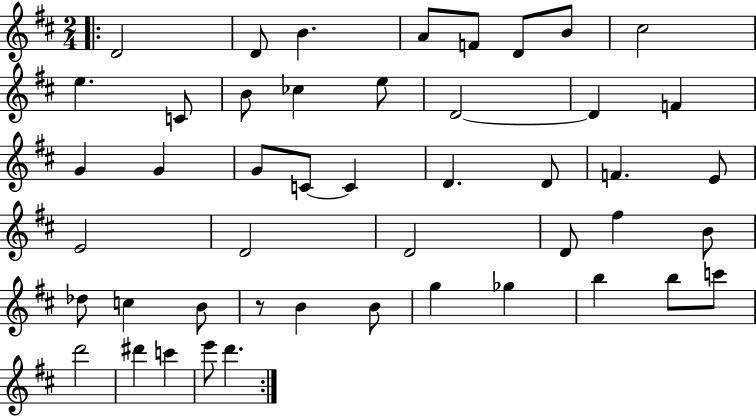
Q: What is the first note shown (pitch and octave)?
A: D4